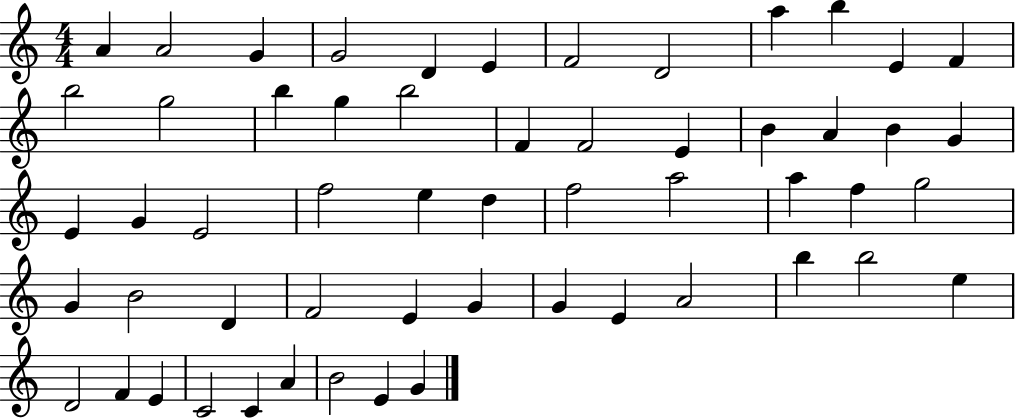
{
  \clef treble
  \numericTimeSignature
  \time 4/4
  \key c \major
  a'4 a'2 g'4 | g'2 d'4 e'4 | f'2 d'2 | a''4 b''4 e'4 f'4 | \break b''2 g''2 | b''4 g''4 b''2 | f'4 f'2 e'4 | b'4 a'4 b'4 g'4 | \break e'4 g'4 e'2 | f''2 e''4 d''4 | f''2 a''2 | a''4 f''4 g''2 | \break g'4 b'2 d'4 | f'2 e'4 g'4 | g'4 e'4 a'2 | b''4 b''2 e''4 | \break d'2 f'4 e'4 | c'2 c'4 a'4 | b'2 e'4 g'4 | \bar "|."
}